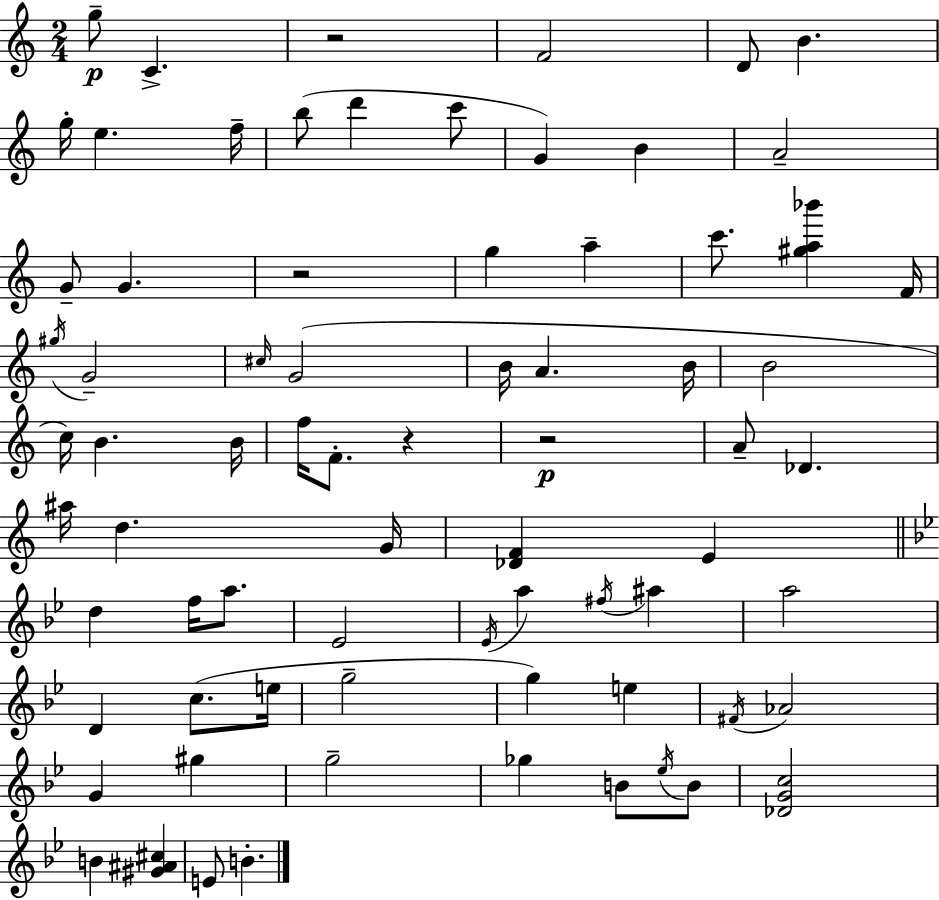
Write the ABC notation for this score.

X:1
T:
M:2/4
L:1/8
K:C
!p!!tenuto!g !accent!C3 | z4 | F4 | D B3 |
.g/2 e3 !tenuto!f/2 | (b d'2 c' | G2) B2 | !tenuto!A4 |
!tenuto!G G3 | z4 | g2 !tenuto!a2 | c'3/2 [^ga_b']2 F/2 |
{/^g/2} !tenuto!=G4 | {^c/2} (G4 | B/2 A3 B/2 | B4 |
c/2) B3 B/2 | f/2 .F3/2 z2 | !p!z4 | !tenuto!A _D3 |
^a/2 d3 G/2 | [_DF]2 E2 ||
K:Bb
d2 f/2 a3/2 | E4 | {/E/2} a2 {/^f/2} ^a2 | a4 |
D2 (c3/2 =e/2 | !tenuto!g4 | g2) =e2 | {/^F/2} _A4 |
G2 ^g2 | !tenuto!g4 | _g2 =B {/e/2} =B | [_DGc]4 |
=B2 [^G^A^c]2 | =E .=B3 |]